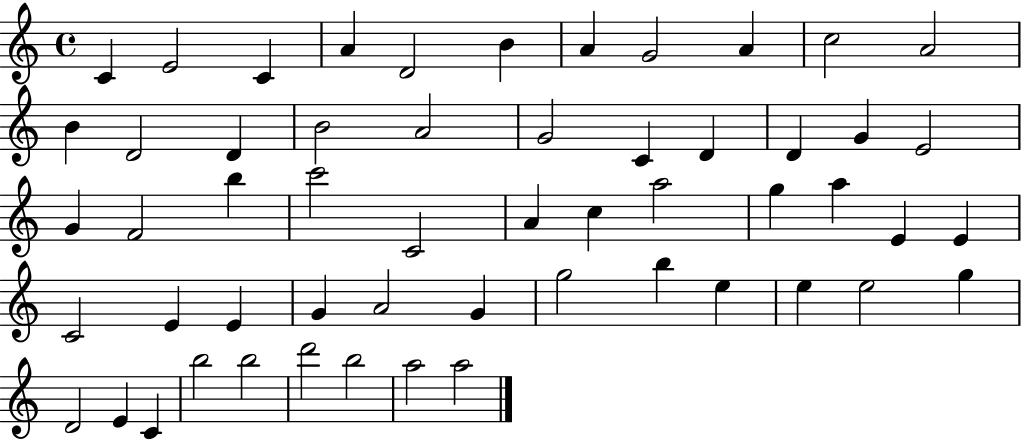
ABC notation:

X:1
T:
M:C
L:1/8
K:C
C2 E4 C2 | A2 D4 B2 | A2 G4 A2 | c4 A4 |
B2 D4 D2 | B4 A4 | G4 C2 D2 | D2 G2 E4 |
G2 F4 b2 | c'4 C4 | A2 c2 a4 | g2 a2 E2 E2 |
C4 E2 E2 | G2 A4 G2 | g4 b2 e2 | e2 e4 g2 |
D4 E2 C2 | b4 b4 | d'4 b4 | a4 a4 |]